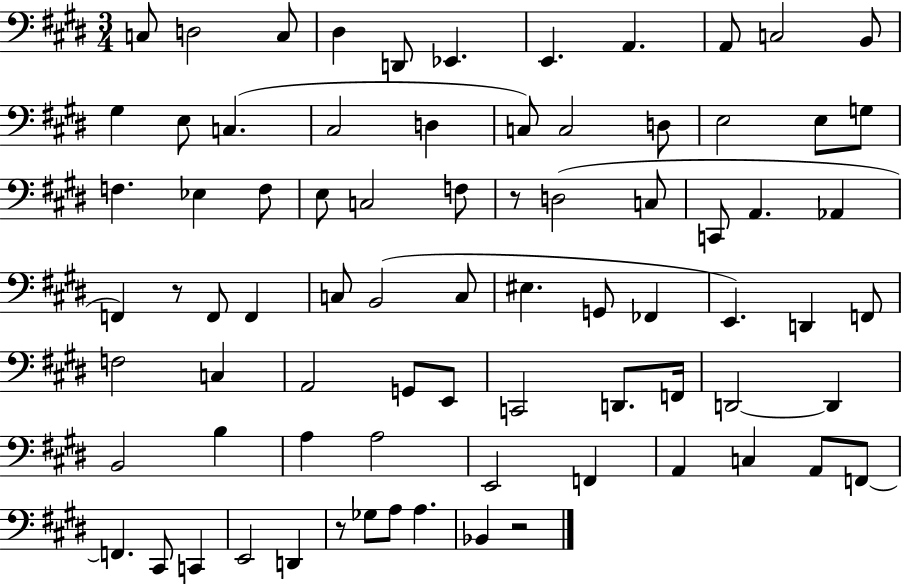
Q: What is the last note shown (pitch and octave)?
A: Bb2